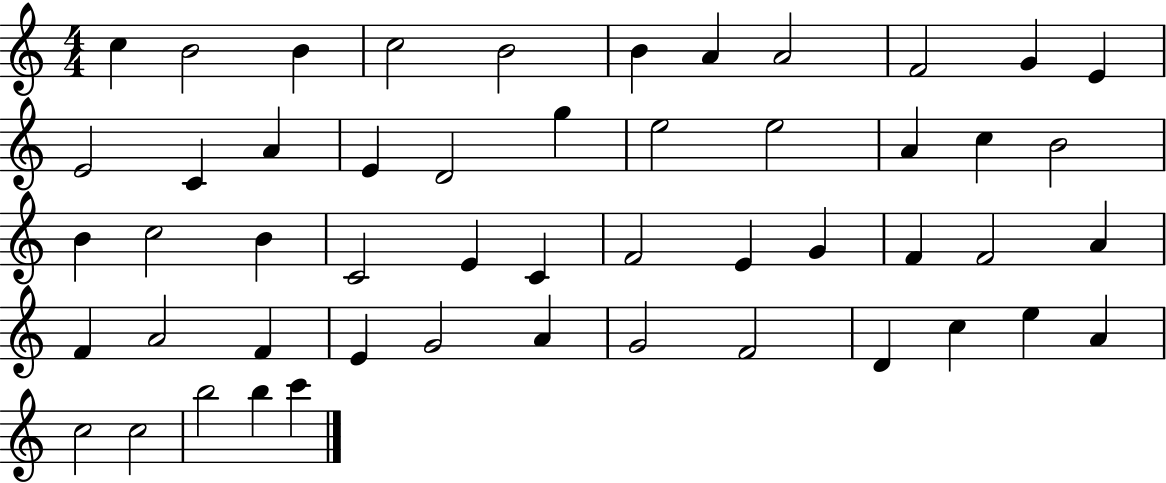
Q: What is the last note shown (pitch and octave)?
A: C6